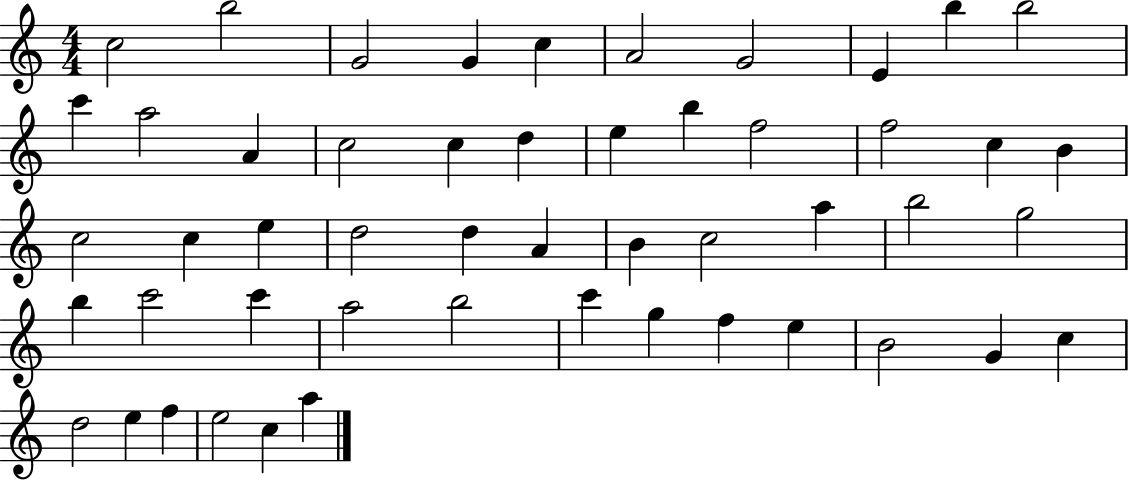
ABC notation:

X:1
T:
M:4/4
L:1/8
K:C
c4 b4 | G4 G2 c2 | A4 G4 | E2 b2 b4 |
c'2 a4 A2 | c4 c2 d2 | e2 b2 f4 | f4 c2 B2 |
c4 c2 e2 | d4 d2 A2 | B2 c4 a2 | b4 g4 |
b2 c'4 c'2 | a4 b4 | c'2 g2 f2 e2 | B4 G2 c2 |
d4 e2 f2 | e4 c2 a2 |]